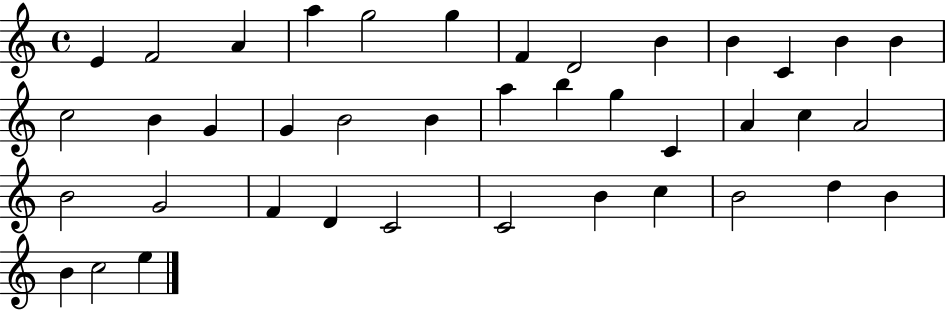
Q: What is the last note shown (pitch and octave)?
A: E5